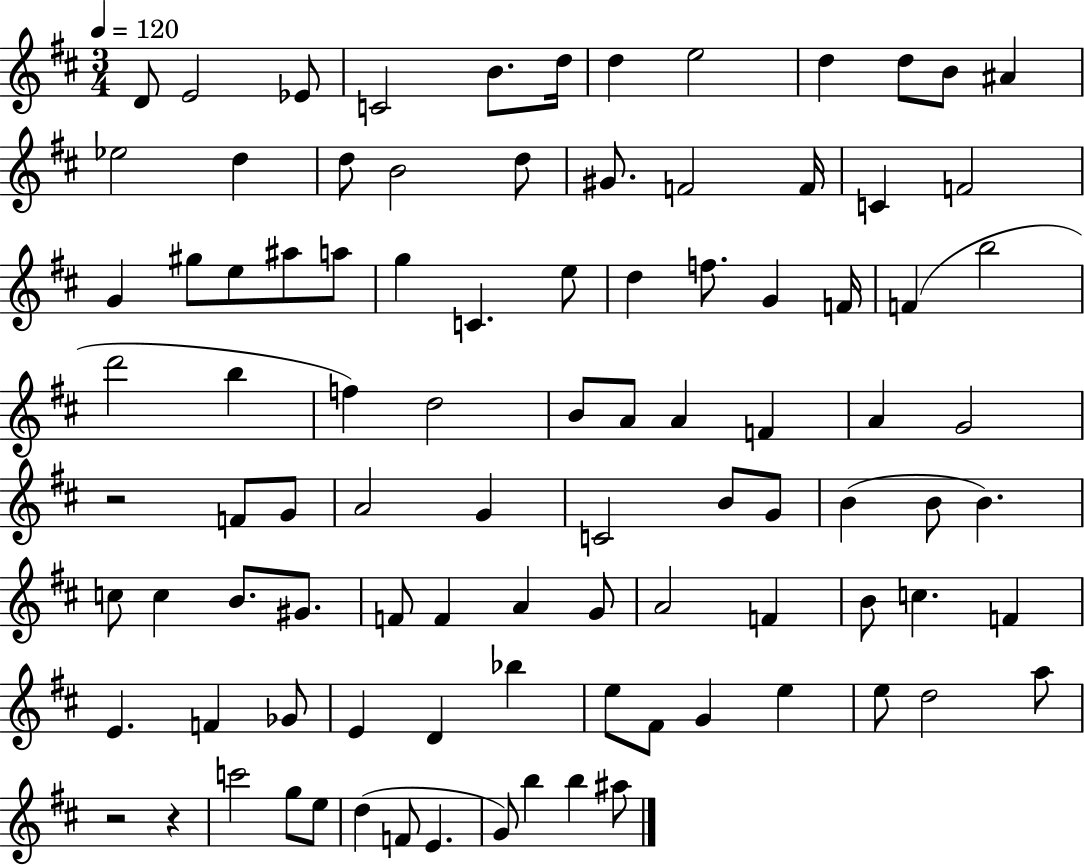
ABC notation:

X:1
T:
M:3/4
L:1/8
Q:1/4=120
K:D
D E4 _E | =C4 B3/2 d/2 | d2 e4 | d2 d B ^A2 |
_e4 d2 | d B4 d | ^G3/2 =F4 =F/2 | =C2 =F4 |
G2 ^g e ^a =a | g2 =C3 e | d2 =f3/2 G2 =F/2 | (=F2 b4 |
d'4 b2 | =f2) d4 | B A A2 =F2 | A2 G4 |
z4 =F G | A4 G2 | =C4 B G | (B2 B B3) |
=c =c2 B3/2 ^G3/2 | =F =F2 A2 G | A4 =F2 | B =c3 =F2 |
E3 =F2 _G | E2 D2 _b2 | e F G2 e2 | e d4 a |
z4 z2 | =c'4 g e | (d2 =F E3 | G) b2 b2 ^a |]